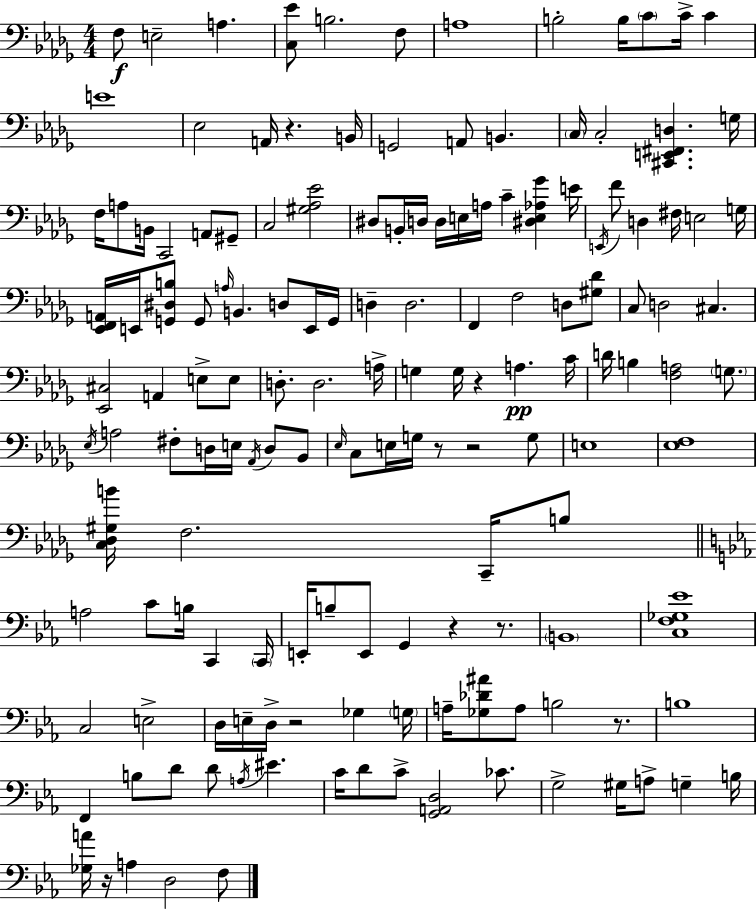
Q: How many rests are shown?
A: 9